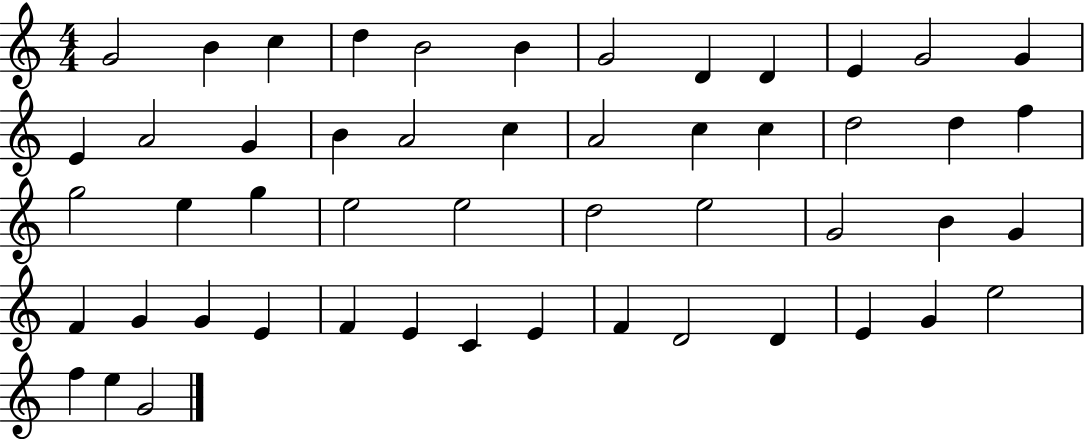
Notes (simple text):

G4/h B4/q C5/q D5/q B4/h B4/q G4/h D4/q D4/q E4/q G4/h G4/q E4/q A4/h G4/q B4/q A4/h C5/q A4/h C5/q C5/q D5/h D5/q F5/q G5/h E5/q G5/q E5/h E5/h D5/h E5/h G4/h B4/q G4/q F4/q G4/q G4/q E4/q F4/q E4/q C4/q E4/q F4/q D4/h D4/q E4/q G4/q E5/h F5/q E5/q G4/h